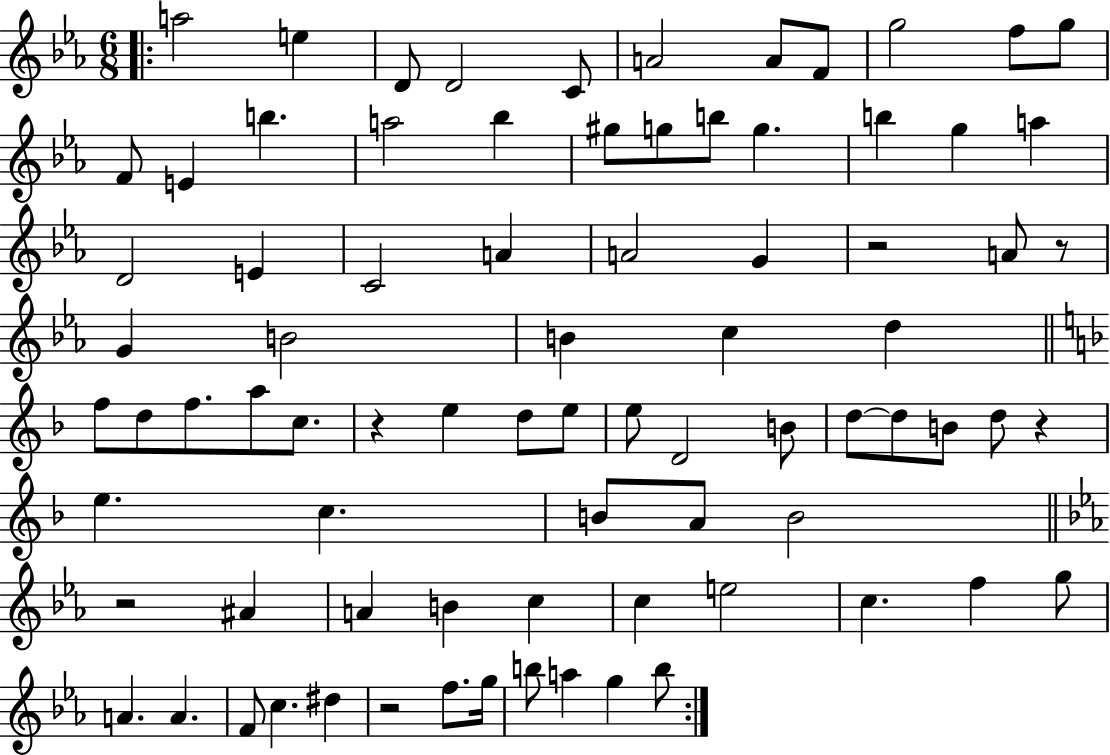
A5/h E5/q D4/e D4/h C4/e A4/h A4/e F4/e G5/h F5/e G5/e F4/e E4/q B5/q. A5/h Bb5/q G#5/e G5/e B5/e G5/q. B5/q G5/q A5/q D4/h E4/q C4/h A4/q A4/h G4/q R/h A4/e R/e G4/q B4/h B4/q C5/q D5/q F5/e D5/e F5/e. A5/e C5/e. R/q E5/q D5/e E5/e E5/e D4/h B4/e D5/e D5/e B4/e D5/e R/q E5/q. C5/q. B4/e A4/e B4/h R/h A#4/q A4/q B4/q C5/q C5/q E5/h C5/q. F5/q G5/e A4/q. A4/q. F4/e C5/q. D#5/q R/h F5/e. G5/s B5/e A5/q G5/q B5/e